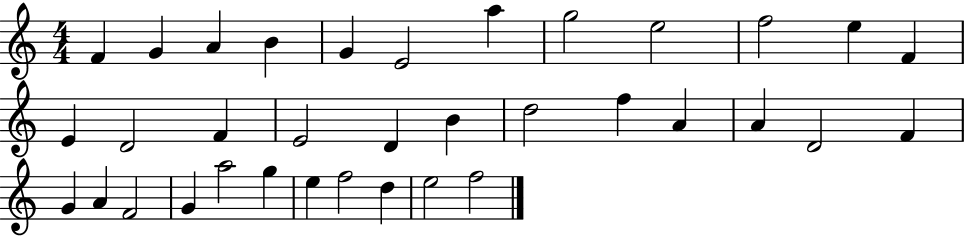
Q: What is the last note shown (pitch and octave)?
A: F5